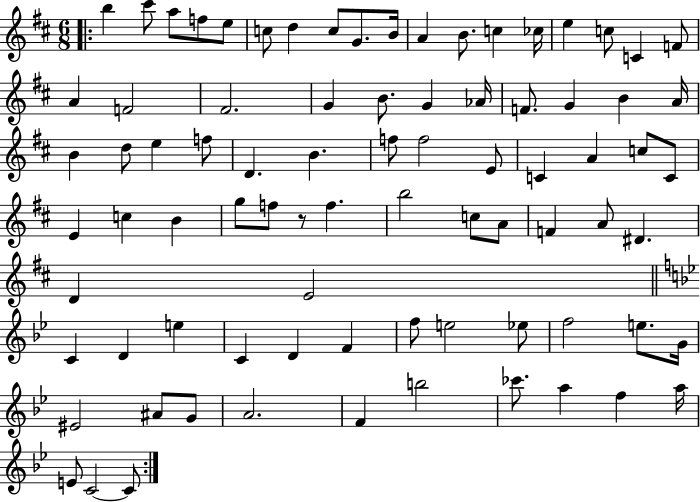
B5/q C#6/e A5/e F5/e E5/e C5/e D5/q C5/e G4/e. B4/s A4/q B4/e. C5/q Cb5/s E5/q C5/e C4/q F4/e A4/q F4/h F#4/h. G4/q B4/e. G4/q Ab4/s F4/e. G4/q B4/q A4/s B4/q D5/e E5/q F5/e D4/q. B4/q. F5/e F5/h E4/e C4/q A4/q C5/e C4/e E4/q C5/q B4/q G5/e F5/e R/e F5/q. B5/h C5/e A4/e F4/q A4/e D#4/q. D4/q E4/h C4/q D4/q E5/q C4/q D4/q F4/q F5/e E5/h Eb5/e F5/h E5/e. G4/s E#4/h A#4/e G4/e A4/h. F4/q B5/h Cb6/e. A5/q F5/q A5/s E4/e C4/h C4/e